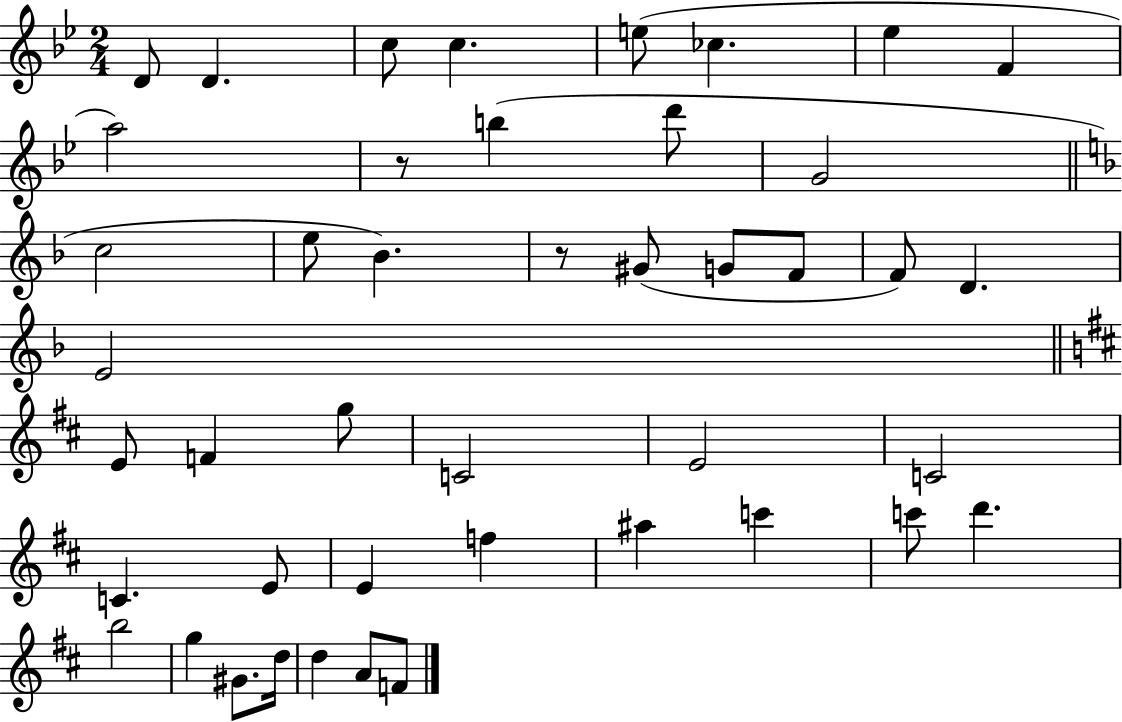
D4/e D4/q. C5/e C5/q. E5/e Cb5/q. Eb5/q F4/q A5/h R/e B5/q D6/e G4/h C5/h E5/e Bb4/q. R/e G#4/e G4/e F4/e F4/e D4/q. E4/h E4/e F4/q G5/e C4/h E4/h C4/h C4/q. E4/e E4/q F5/q A#5/q C6/q C6/e D6/q. B5/h G5/q G#4/e. D5/s D5/q A4/e F4/e